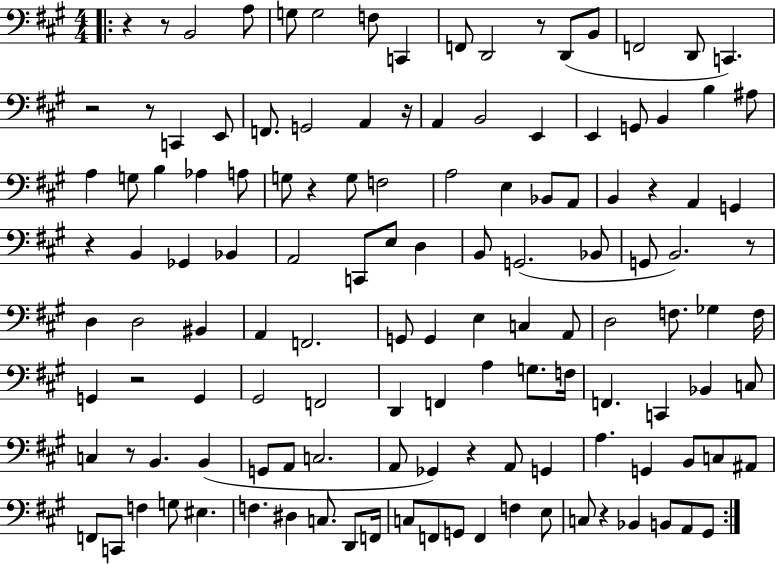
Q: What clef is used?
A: bass